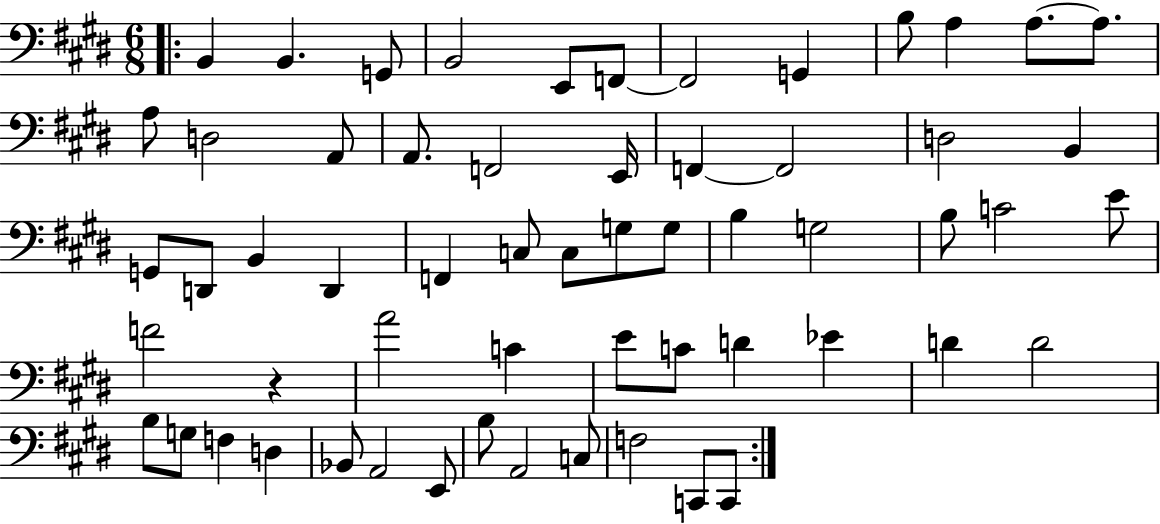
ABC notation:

X:1
T:
M:6/8
L:1/8
K:E clef=bass
|: B,,2 B,,3 =G,, | B,,4 E,, =F,,- | =F,,4 =G,,2 | B, A,2 A,3/2- A,3/2 |
A, =D,4 A,, | A,,3/2 =F,,4 E,,/2 | =F,,2- =F,,4 | =D,4 B,,2 |
=G,, =D,, B,,2 =D,,2 | =F,,2 =C, =C, =G, =G, | B,2 =G,4 | B, =C4 E |
=F4 z2 | A4 =C2 | E =C =D2 _E2 | =D2 =D4 |
B, =G, =F,2 =D,2 | _B,, A,,4 E,, | B, A,,4 =C, | =F,4 =C,, =C,, :|